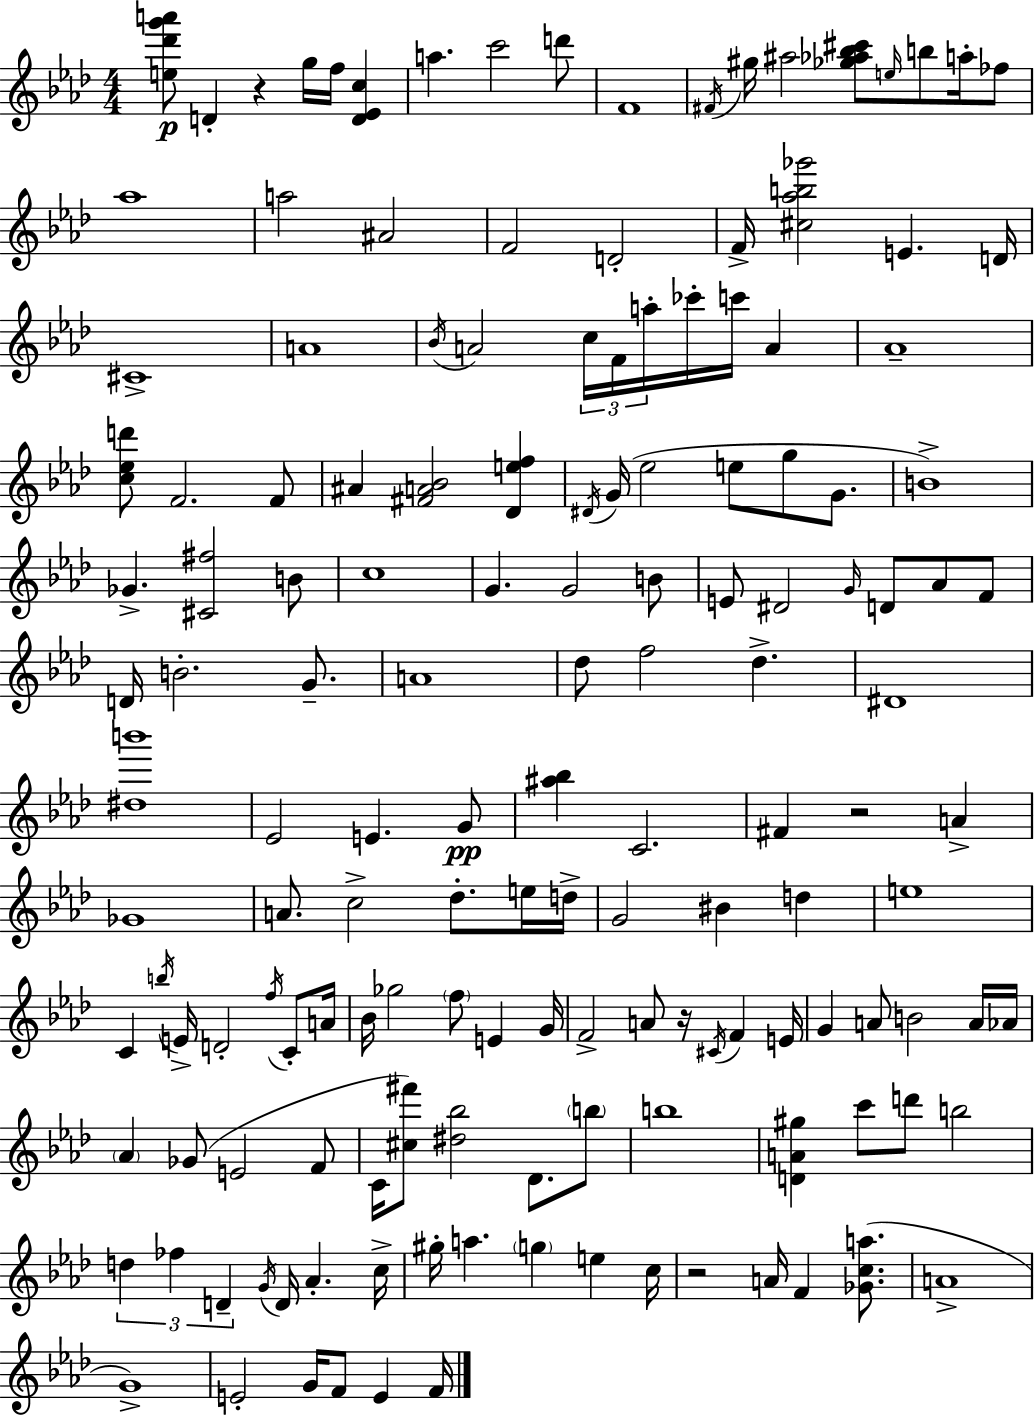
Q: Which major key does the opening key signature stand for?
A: Ab major